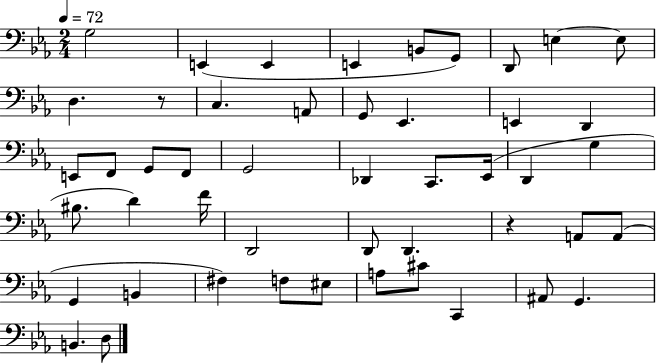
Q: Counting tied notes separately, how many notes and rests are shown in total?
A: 48